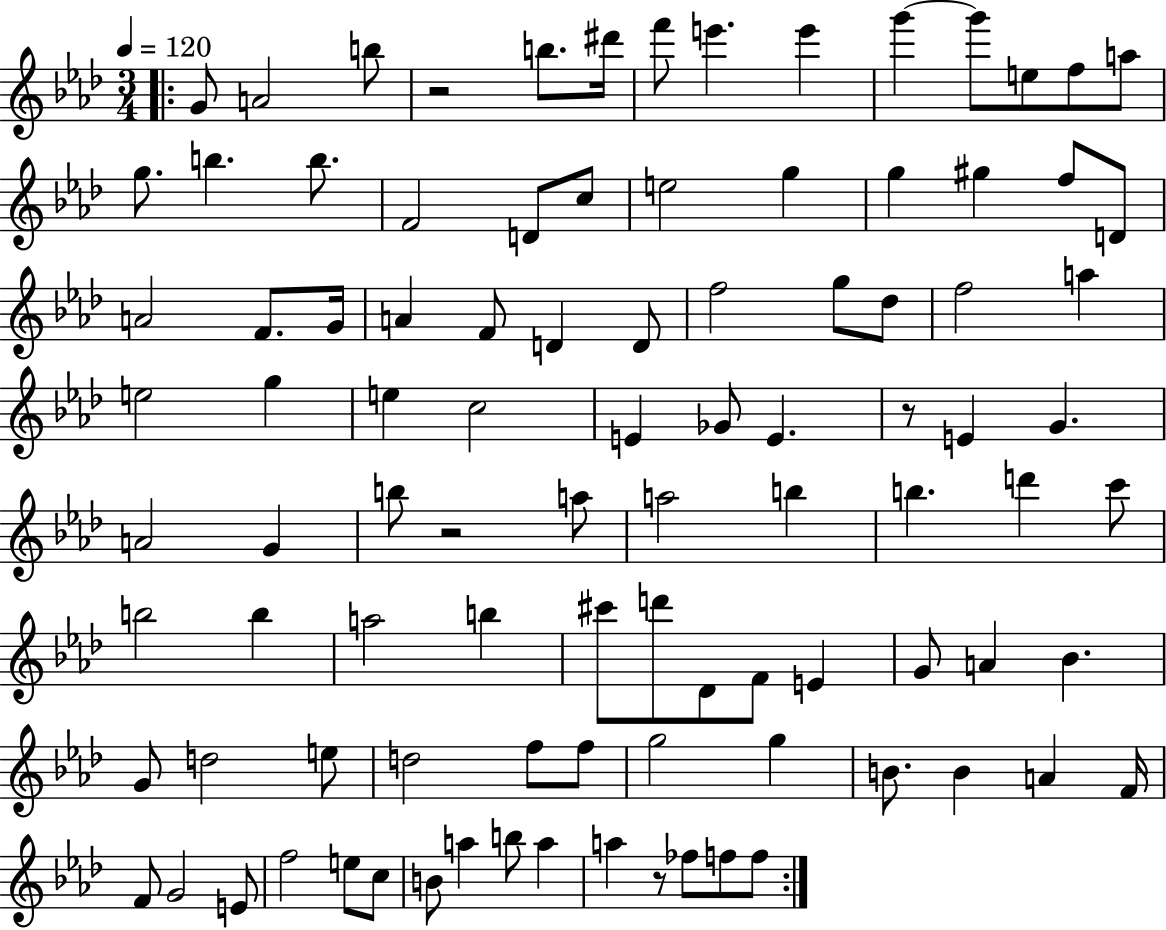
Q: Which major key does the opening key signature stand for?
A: Ab major